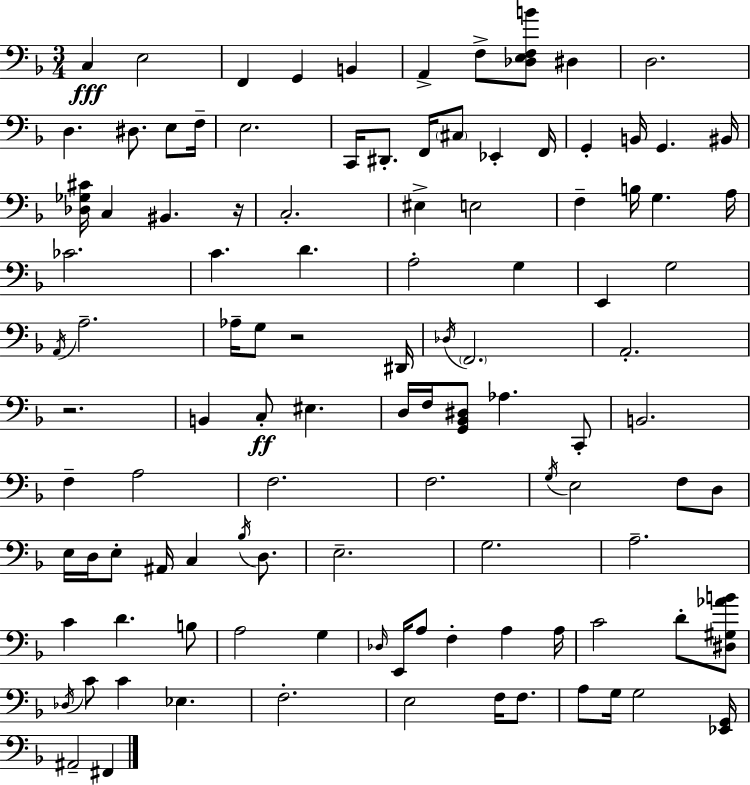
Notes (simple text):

C3/q E3/h F2/q G2/q B2/q A2/q F3/e [Db3,E3,F3,B4]/e D#3/q D3/h. D3/q. D#3/e. E3/e F3/s E3/h. C2/s D#2/e. F2/s C#3/e Eb2/q F2/s G2/q B2/s G2/q. B#2/s [Db3,Gb3,C#4]/s C3/q B#2/q. R/s C3/h. E#3/q E3/h F3/q B3/s G3/q. A3/s Cb4/h. C4/q. D4/q. A3/h G3/q E2/q G3/h {A2/s} A3/h. Ab3/s G3/e R/h D#2/s {Db3/s} F2/h. A2/h. R/h. B2/q C3/e E#3/q. D3/s F3/s [G2,Bb2,D#3]/e Ab3/q. C2/e B2/h. F3/q A3/h F3/h. F3/h. {G3/s} E3/h F3/e D3/e E3/s D3/s E3/e A#2/s C3/q {Bb3/s} D3/e. E3/h. G3/h. A3/h. C4/q D4/q. B3/e A3/h G3/q {Db3/s} E2/s A3/e F3/q A3/q A3/s C4/h D4/e [D#3,G#3,Ab4,B4]/e {Db3/s} C4/e C4/q Eb3/q. F3/h. E3/h F3/s F3/e. A3/e G3/s G3/h [Eb2,G2]/s A#2/h F#2/q